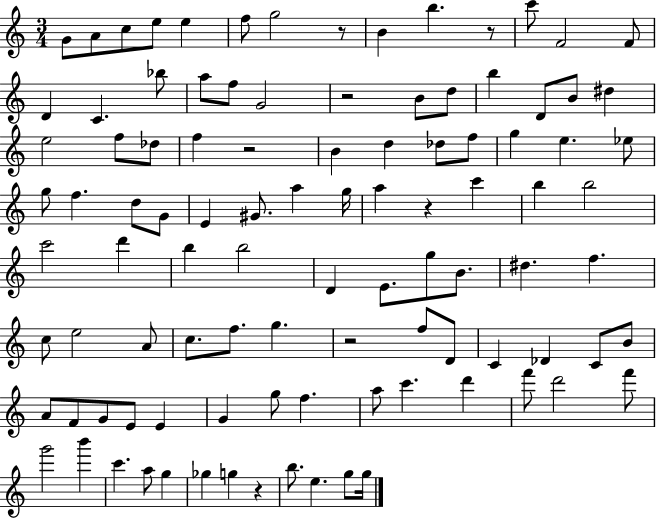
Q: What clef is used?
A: treble